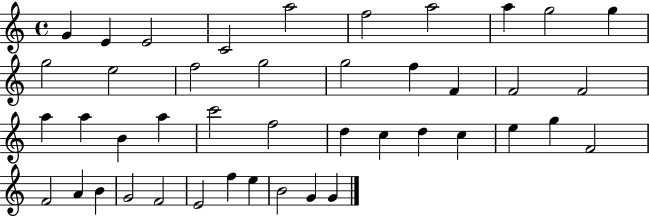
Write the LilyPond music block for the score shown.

{
  \clef treble
  \time 4/4
  \defaultTimeSignature
  \key c \major
  g'4 e'4 e'2 | c'2 a''2 | f''2 a''2 | a''4 g''2 g''4 | \break g''2 e''2 | f''2 g''2 | g''2 f''4 f'4 | f'2 f'2 | \break a''4 a''4 b'4 a''4 | c'''2 f''2 | d''4 c''4 d''4 c''4 | e''4 g''4 f'2 | \break f'2 a'4 b'4 | g'2 f'2 | e'2 f''4 e''4 | b'2 g'4 g'4 | \break \bar "|."
}